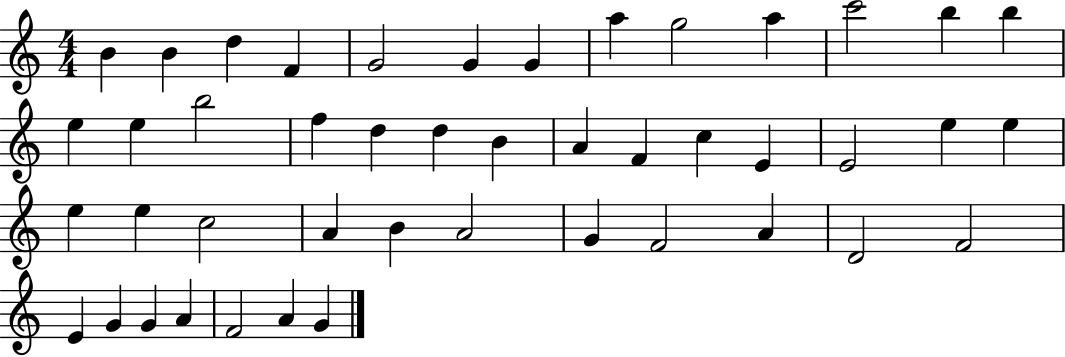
X:1
T:
M:4/4
L:1/8
K:C
B2 B2 d2 F2 | G4 G2 G2 | a2 g4 a2 | c'4 b2 b2 |
e2 e2 b4 | f2 d2 d2 B2 | A2 F2 c2 E2 | E4 e2 e2 |
e2 e2 c4 | A2 B2 A4 | G2 F4 A2 | D4 F4 |
E2 G2 G2 A2 | F4 A2 G2 |]